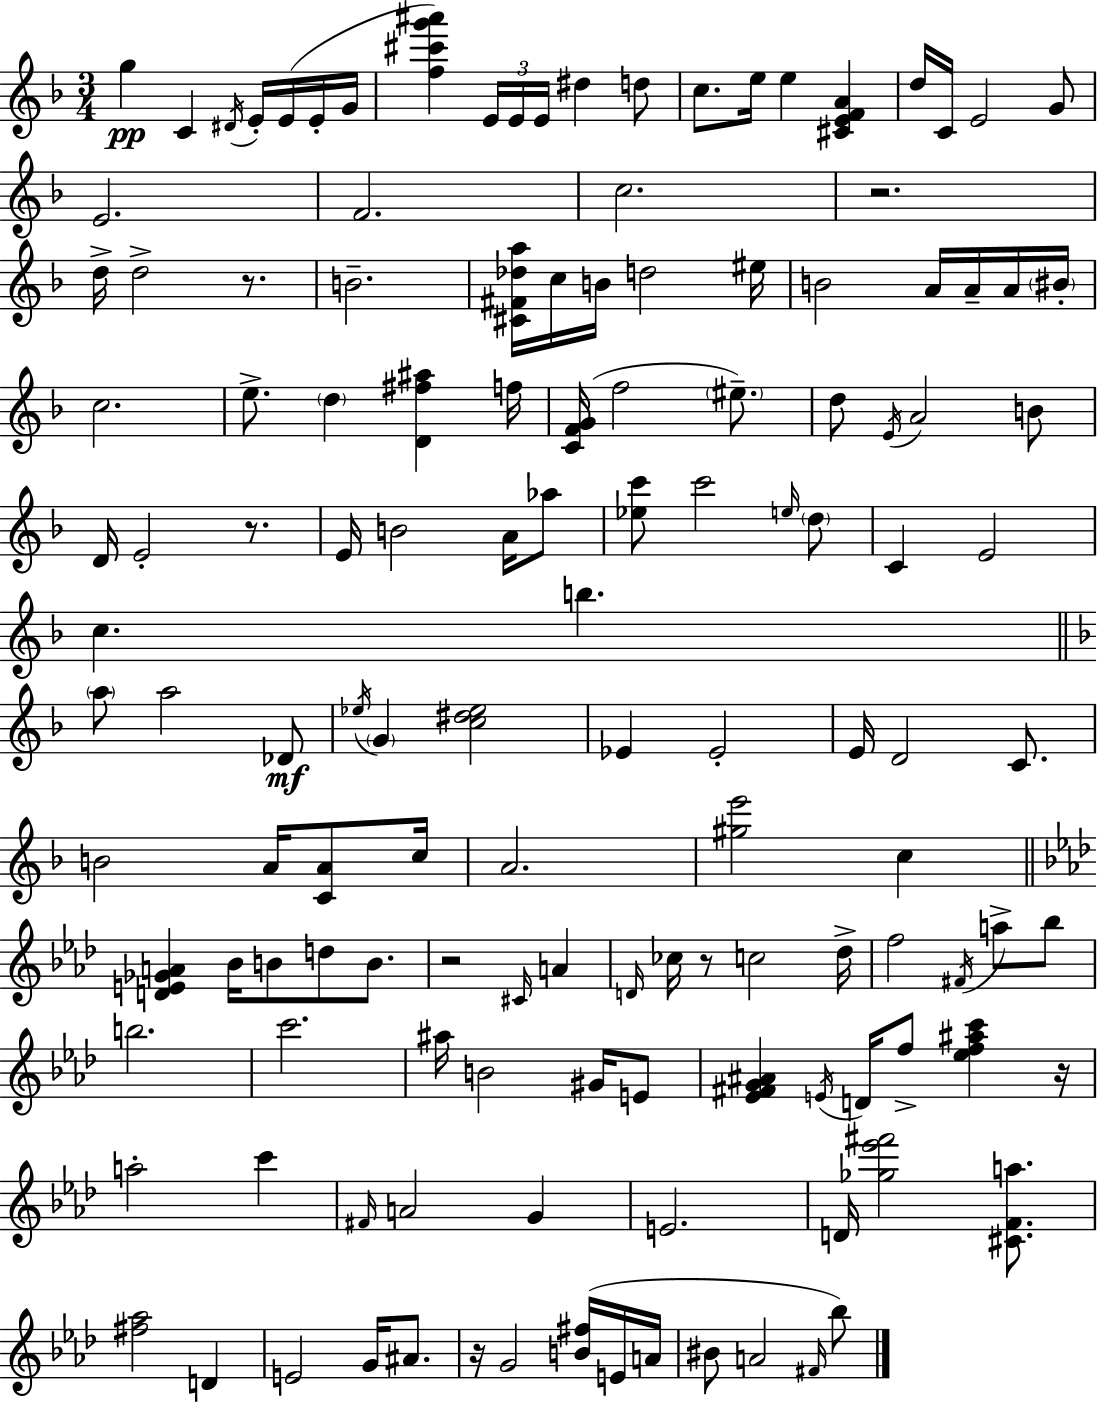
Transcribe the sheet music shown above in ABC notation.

X:1
T:
M:3/4
L:1/8
K:F
!pp!g2 C2 {/^D/2} .E/2 (E/2 .E/2 G/2 | [f^c'g'^a']2) (3E/2 E/2 E/2 ^d2 =d | c3/2 e/2 e2 [^CEFA]2 | d/2 C/2 E4 G |
E6 | F6 | c6 | z6 |
!accent!d/2 !accent!d4 z3/2 | !tenuto!=B6 | [^C^F_da]/2 =c/2 =B/2 =d4 ^e/2 | =B4 A/2 !tenuto!A/2 A/2 .^B/2 |
c6 | !accent!e3/2 d2 [D^f^a]2 =f/2 | ([CFG]/2 f4 !tenuto!^e3/2) | d {/E/2} A4 =B |
D/2 .E4 z3/2 | E/2 =B4 A/2 _a | [_ec'] c'4 {=e/2} d | C2 E4 |
c3 =b3 ||
K:Dm
a a4 !mf!_D | {/_e/2} G2 [c^d_e]4 | _E2 ._E4 | E/2 D4 C3/2 |
=B4 A/2 [CA] c/2 | A6 | [^ge']4 c2 ||
K:Fm
[=D=E_G=A]2 B/2 =B =d =B3/2 | z4 {^C/2} =A2 | {=D/2} _c/2 z =c4 !accent!_d/2 | f4 {/^F/2} !accent!=a b |
=b6 | c'6 | ^a/2 =B4 ^G/2 =E | [E^FG^A]2 {/=E/2} =D/2 !accent!=f [_e=f^ac']2 z/2 |
.=a4 c'2 | {^F/2} =A4 G2 | =E6 | =D/2 [_ge'^f']4 [^C=F=a]3/2 |
[^fa]4 =D2 | =E4 G/2 ^A3/2 | z/2 G4 ([=B^f]/2 =E/2 =A/2 | ^B =A4 {^F/2} _b) |]